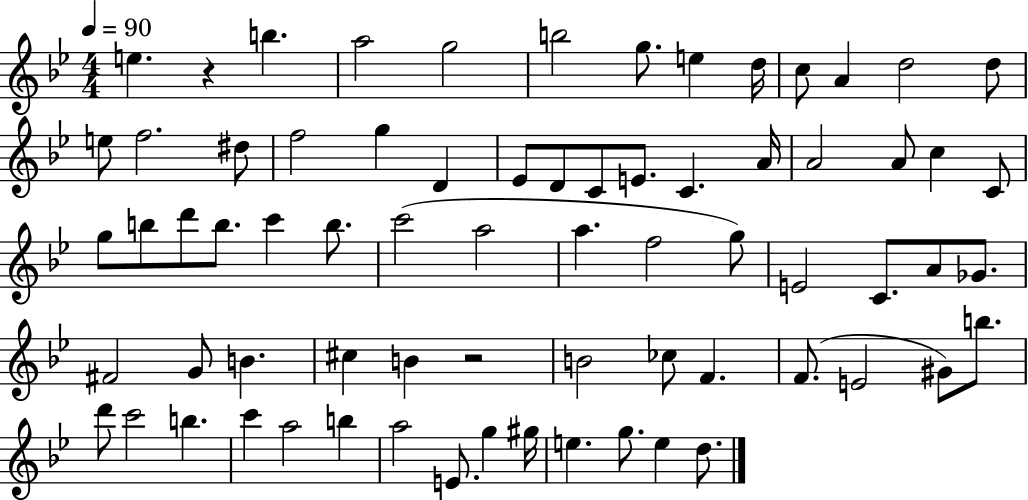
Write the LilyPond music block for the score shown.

{
  \clef treble
  \numericTimeSignature
  \time 4/4
  \key bes \major
  \tempo 4 = 90
  e''4. r4 b''4. | a''2 g''2 | b''2 g''8. e''4 d''16 | c''8 a'4 d''2 d''8 | \break e''8 f''2. dis''8 | f''2 g''4 d'4 | ees'8 d'8 c'8 e'8. c'4. a'16 | a'2 a'8 c''4 c'8 | \break g''8 b''8 d'''8 b''8. c'''4 b''8. | c'''2( a''2 | a''4. f''2 g''8) | e'2 c'8. a'8 ges'8. | \break fis'2 g'8 b'4. | cis''4 b'4 r2 | b'2 ces''8 f'4. | f'8.( e'2 gis'8) b''8. | \break d'''8 c'''2 b''4. | c'''4 a''2 b''4 | a''2 e'8. g''4 gis''16 | e''4. g''8. e''4 d''8. | \break \bar "|."
}